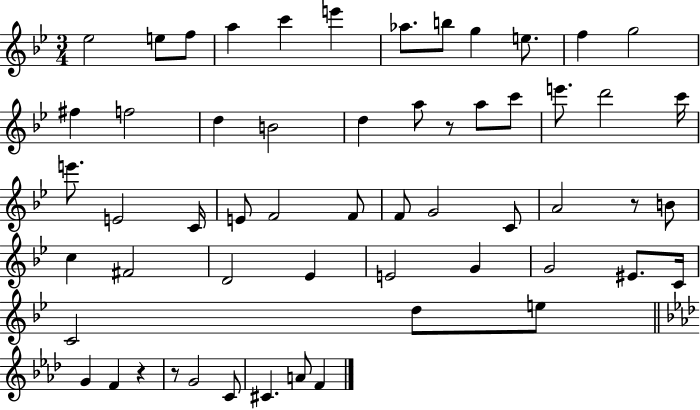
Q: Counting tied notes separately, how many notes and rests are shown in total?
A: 57